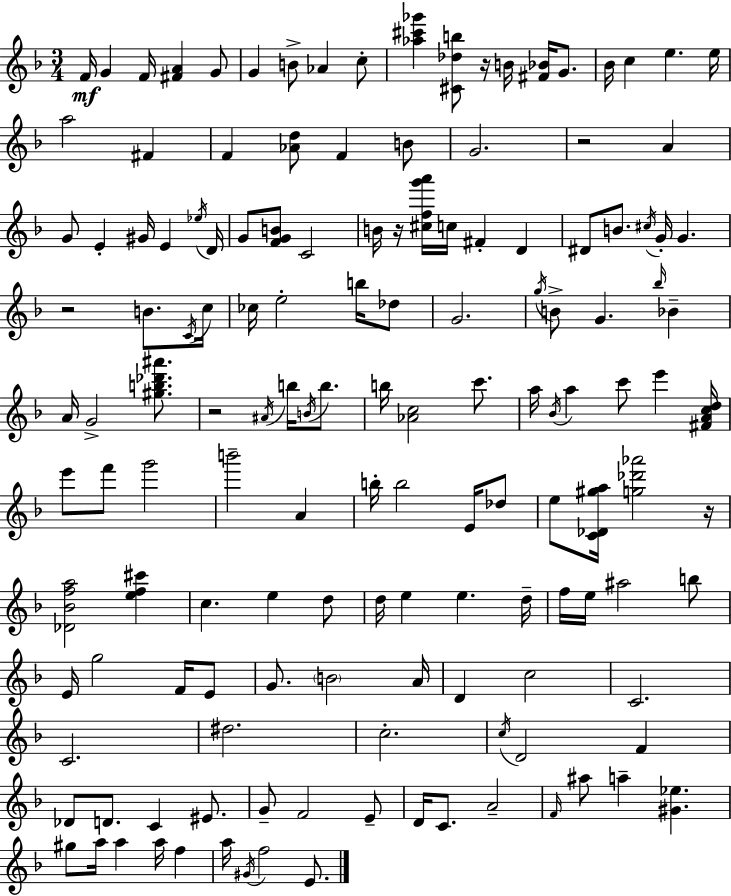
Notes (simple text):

F4/s G4/q F4/s [F#4,A4]/q G4/e G4/q B4/e Ab4/q C5/e [Ab5,C#6,Gb6]/q [C#4,Db5,B5]/e R/s B4/s [F#4,Bb4]/s G4/e. Bb4/s C5/q E5/q. E5/s A5/h F#4/q F4/q [Ab4,D5]/e F4/q B4/e G4/h. R/h A4/q G4/e E4/q G#4/s E4/q {Eb5/s} D4/s G4/e [F4,G4,B4]/e C4/h B4/s R/s [C#5,F5,G6,A6]/s C5/s F#4/q D4/q D#4/e B4/e. {C#5/s} G4/s G4/q. R/h B4/e. {C4/s} C5/s Cb5/s E5/h B5/s Db5/e G4/h. {G5/s} B4/e G4/q. {Bb5/s} Bb4/q A4/s G4/h [G#5,B5,Db6,A#6]/e. R/h {A#4/s} B5/s {B4/s} B5/e. B5/s [Ab4,C5]/h C6/e. A5/s {Bb4/s} A5/q C6/e E6/q [F#4,A4,C5,D5]/s E6/e F6/e G6/h B6/h A4/q B5/s B5/h E4/s Db5/e E5/e [C4,Db4,G#5,A5]/s [G5,Db6,Ab6]/h R/s [Db4,Bb4,F5,A5]/h [E5,F5,C#6]/q C5/q. E5/q D5/e D5/s E5/q E5/q. D5/s F5/s E5/s A#5/h B5/e E4/s G5/h F4/s E4/e G4/e. B4/h A4/s D4/q C5/h C4/h. C4/h. D#5/h. C5/h. {C5/s} D4/h F4/q Db4/e D4/e. C4/q E#4/e. G4/e F4/h E4/e D4/s C4/e. A4/h {F4/s} A#5/e A5/q [G#4,Eb5]/q. G#5/e A5/s A5/q A5/s F5/q A5/s {G#4/s} F5/h E4/e.